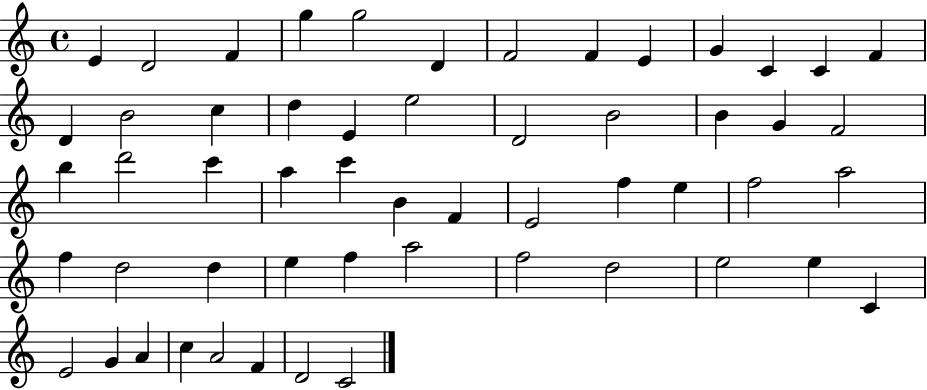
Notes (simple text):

E4/q D4/h F4/q G5/q G5/h D4/q F4/h F4/q E4/q G4/q C4/q C4/q F4/q D4/q B4/h C5/q D5/q E4/q E5/h D4/h B4/h B4/q G4/q F4/h B5/q D6/h C6/q A5/q C6/q B4/q F4/q E4/h F5/q E5/q F5/h A5/h F5/q D5/h D5/q E5/q F5/q A5/h F5/h D5/h E5/h E5/q C4/q E4/h G4/q A4/q C5/q A4/h F4/q D4/h C4/h